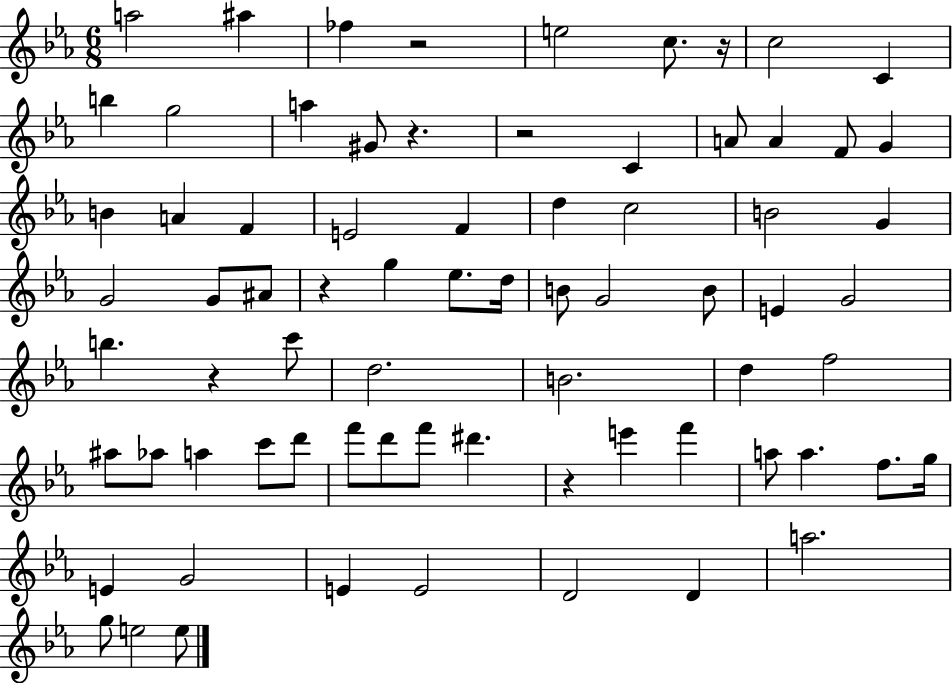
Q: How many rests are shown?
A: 7